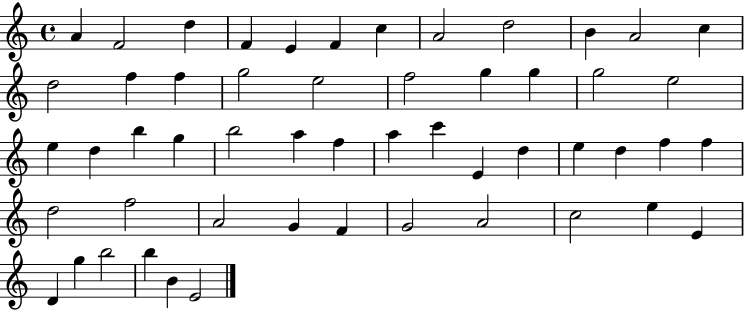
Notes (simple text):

A4/q F4/h D5/q F4/q E4/q F4/q C5/q A4/h D5/h B4/q A4/h C5/q D5/h F5/q F5/q G5/h E5/h F5/h G5/q G5/q G5/h E5/h E5/q D5/q B5/q G5/q B5/h A5/q F5/q A5/q C6/q E4/q D5/q E5/q D5/q F5/q F5/q D5/h F5/h A4/h G4/q F4/q G4/h A4/h C5/h E5/q E4/q D4/q G5/q B5/h B5/q B4/q E4/h